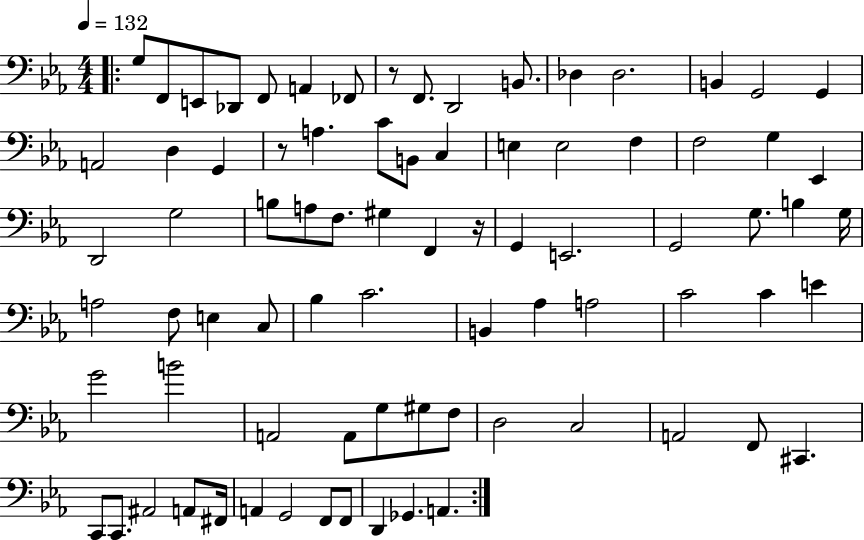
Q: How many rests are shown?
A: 3